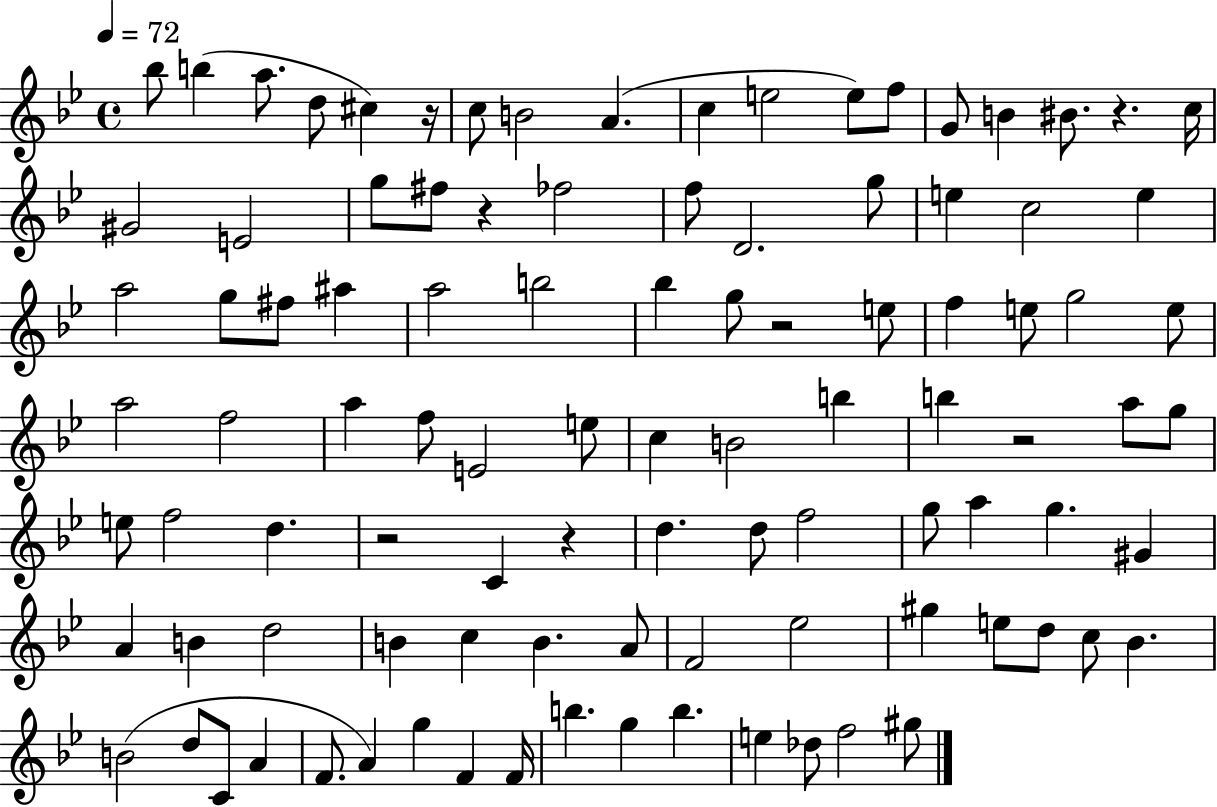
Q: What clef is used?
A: treble